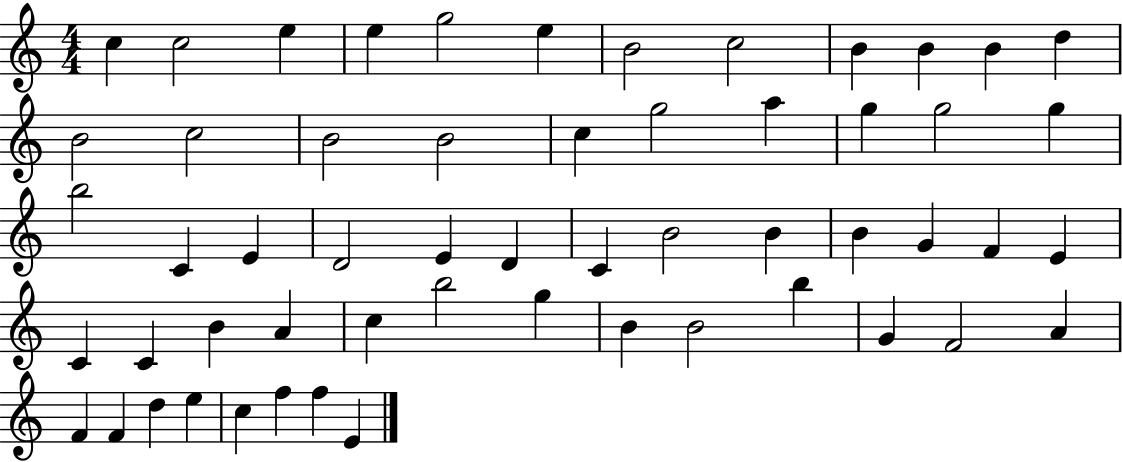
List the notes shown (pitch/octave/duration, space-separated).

C5/q C5/h E5/q E5/q G5/h E5/q B4/h C5/h B4/q B4/q B4/q D5/q B4/h C5/h B4/h B4/h C5/q G5/h A5/q G5/q G5/h G5/q B5/h C4/q E4/q D4/h E4/q D4/q C4/q B4/h B4/q B4/q G4/q F4/q E4/q C4/q C4/q B4/q A4/q C5/q B5/h G5/q B4/q B4/h B5/q G4/q F4/h A4/q F4/q F4/q D5/q E5/q C5/q F5/q F5/q E4/q